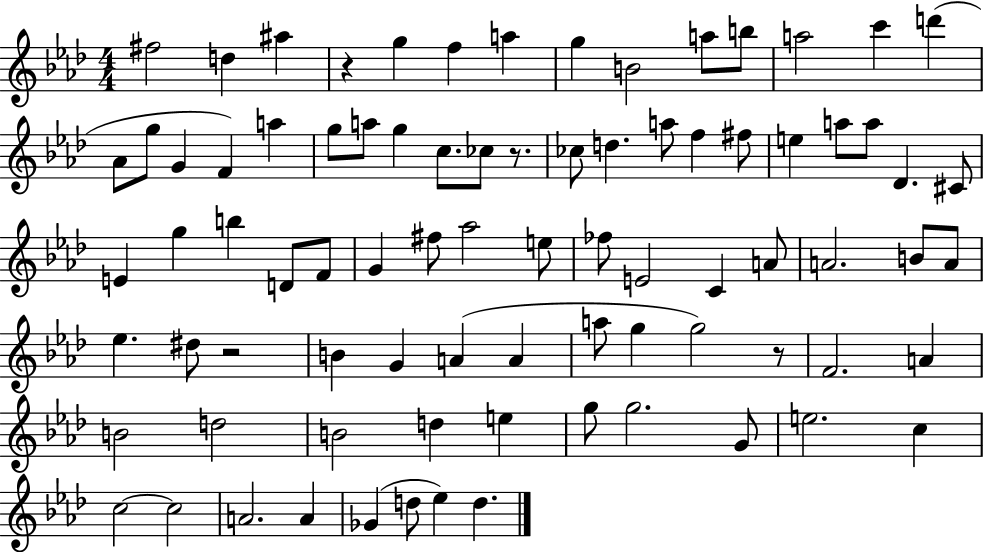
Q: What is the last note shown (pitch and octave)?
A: D5